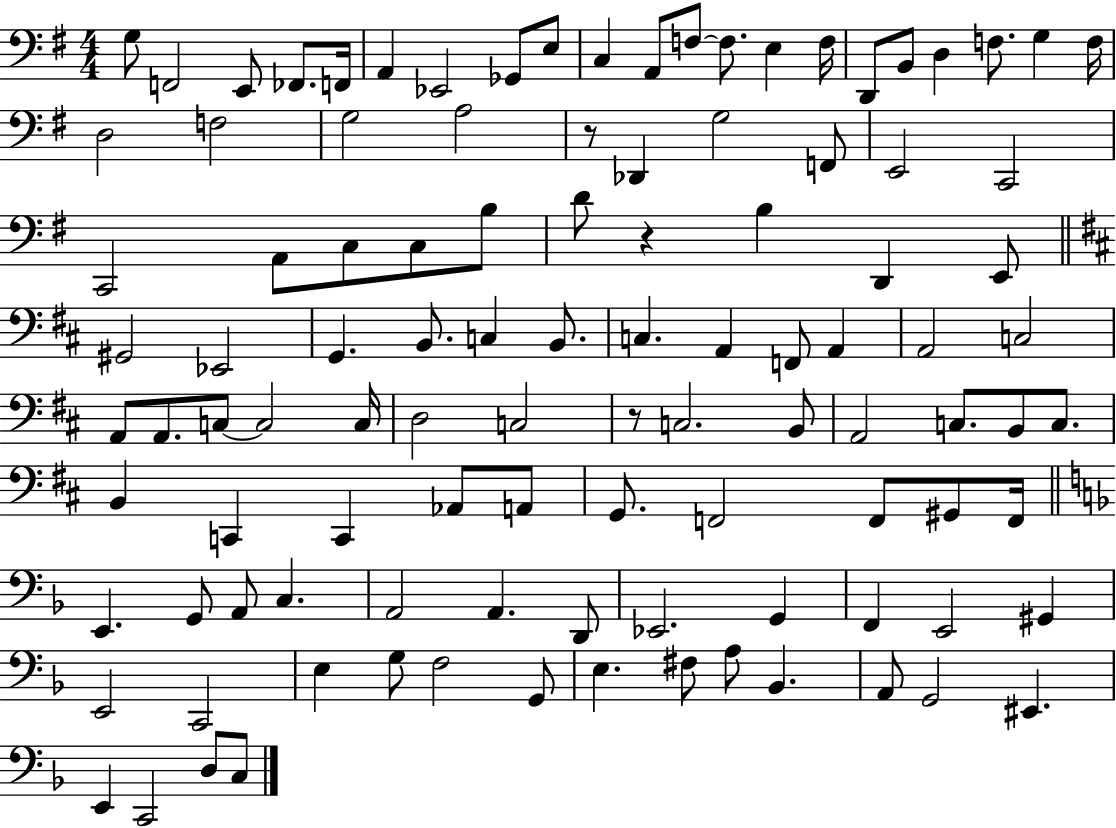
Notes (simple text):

G3/e F2/h E2/e Fb2/e. F2/s A2/q Eb2/h Gb2/e E3/e C3/q A2/e F3/e F3/e. E3/q F3/s D2/e B2/e D3/q F3/e. G3/q F3/s D3/h F3/h G3/h A3/h R/e Db2/q G3/h F2/e E2/h C2/h C2/h A2/e C3/e C3/e B3/e D4/e R/q B3/q D2/q E2/e G#2/h Eb2/h G2/q. B2/e. C3/q B2/e. C3/q. A2/q F2/e A2/q A2/h C3/h A2/e A2/e. C3/e C3/h C3/s D3/h C3/h R/e C3/h. B2/e A2/h C3/e. B2/e C3/e. B2/q C2/q C2/q Ab2/e A2/e G2/e. F2/h F2/e G#2/e F2/s E2/q. G2/e A2/e C3/q. A2/h A2/q. D2/e Eb2/h. G2/q F2/q E2/h G#2/q E2/h C2/h E3/q G3/e F3/h G2/e E3/q. F#3/e A3/e Bb2/q. A2/e G2/h E#2/q. E2/q C2/h D3/e C3/e